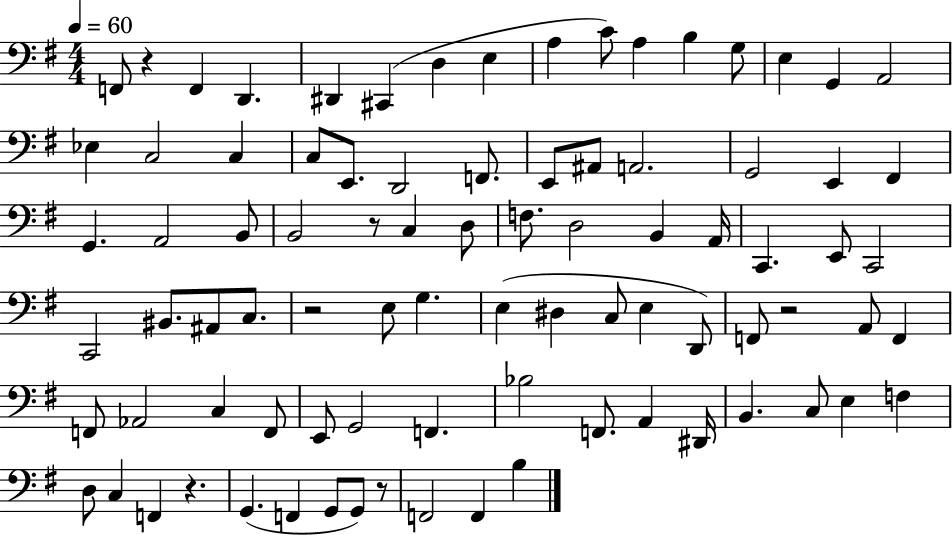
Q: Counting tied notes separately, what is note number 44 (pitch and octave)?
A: A#2